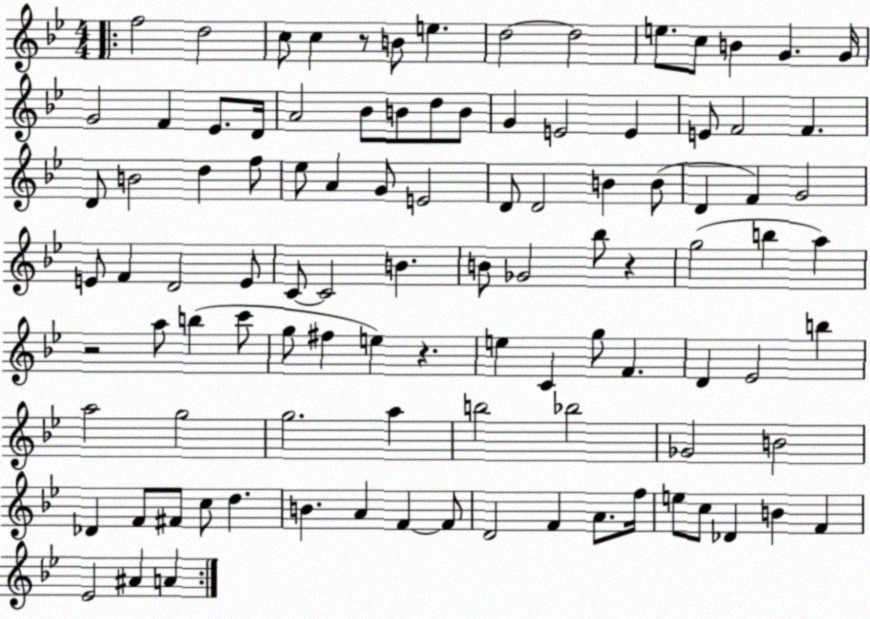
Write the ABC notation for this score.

X:1
T:
M:4/4
L:1/8
K:Bb
|: f4 d4 | c c2 z =B =e3 | d4- d4 | =e3/2 c =B2 G3 G/2 |
G4 F2 E3/2 D/2 | A4 B =B d =B | G2 =E4 =E2 | =E F4 F3 |
D =B4 d2 f | e A2 G =E4 | D D4 =B2 (=B | D2 F2) G4 |
=E F2 D4 =E | C- C4 =B3 | =B _G4 _b z2 | (g4 =b2 a2) |
z4 a (=b2 c' | g ^f2 =e2) z3 | =e2 C2 g F3 | D2 E4 =b2 |
a4 g4 | g6 a2 | =b4 _b4 | _G4 =B4 |
_D2 F ^F c =d3 | =B3 A2 F2- F | D4 F2 A3/2 f/2 | =e c _D2 =B2 F2 |
E4 ^A2 =A2 :|